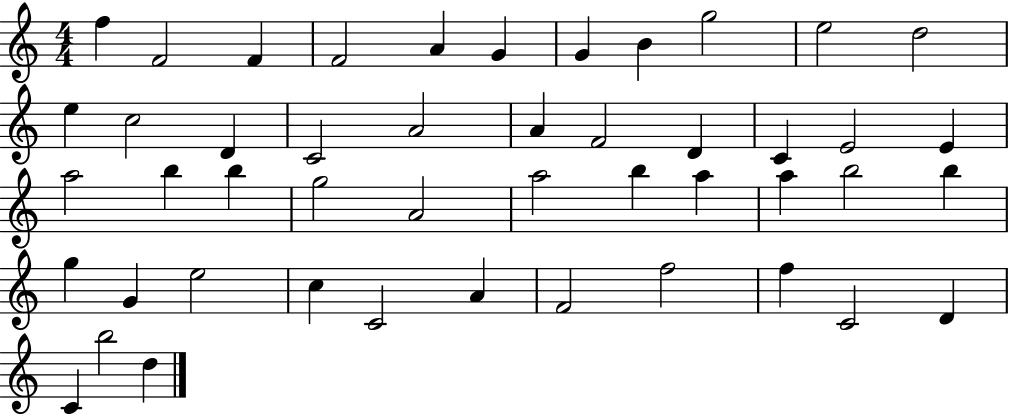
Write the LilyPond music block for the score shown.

{
  \clef treble
  \numericTimeSignature
  \time 4/4
  \key c \major
  f''4 f'2 f'4 | f'2 a'4 g'4 | g'4 b'4 g''2 | e''2 d''2 | \break e''4 c''2 d'4 | c'2 a'2 | a'4 f'2 d'4 | c'4 e'2 e'4 | \break a''2 b''4 b''4 | g''2 a'2 | a''2 b''4 a''4 | a''4 b''2 b''4 | \break g''4 g'4 e''2 | c''4 c'2 a'4 | f'2 f''2 | f''4 c'2 d'4 | \break c'4 b''2 d''4 | \bar "|."
}